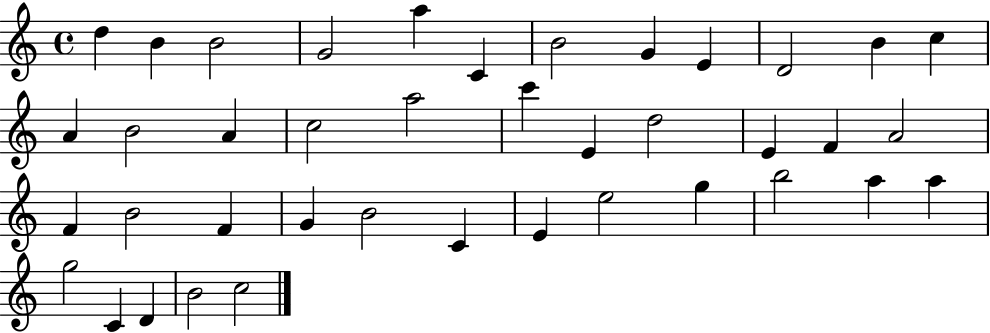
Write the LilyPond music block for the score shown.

{
  \clef treble
  \time 4/4
  \defaultTimeSignature
  \key c \major
  d''4 b'4 b'2 | g'2 a''4 c'4 | b'2 g'4 e'4 | d'2 b'4 c''4 | \break a'4 b'2 a'4 | c''2 a''2 | c'''4 e'4 d''2 | e'4 f'4 a'2 | \break f'4 b'2 f'4 | g'4 b'2 c'4 | e'4 e''2 g''4 | b''2 a''4 a''4 | \break g''2 c'4 d'4 | b'2 c''2 | \bar "|."
}